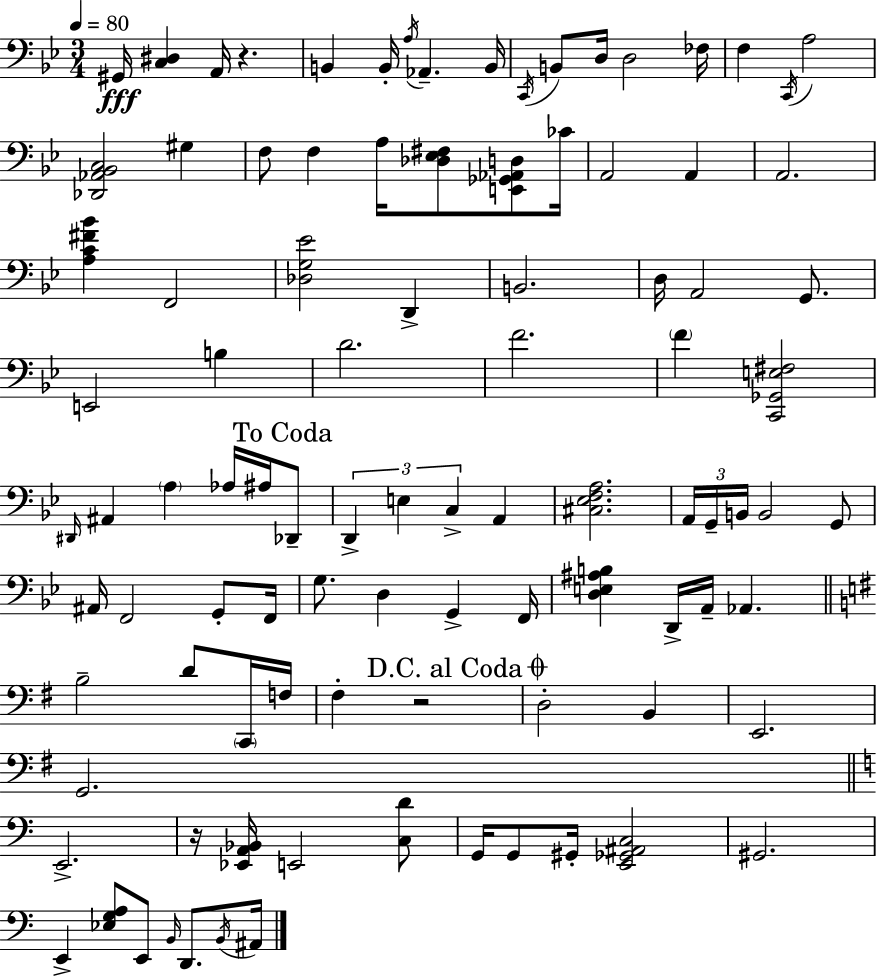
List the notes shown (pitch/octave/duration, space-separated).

G#2/s [C3,D#3]/q A2/s R/q. B2/q B2/s {A3/s} Ab2/q. B2/s {C2/s} B2/e D3/s D3/h Fb3/s F3/q {C2/s} A3/h [Db2,Ab2,Bb2,C3]/h G#3/q F3/e F3/q A3/s [Db3,Eb3,F#3]/e [E2,Gb2,Ab2,D3]/e Cb4/s A2/h A2/q A2/h. [A3,C4,F#4,Bb4]/q F2/h [Db3,G3,Eb4]/h D2/q B2/h. D3/s A2/h G2/e. E2/h B3/q D4/h. F4/h. F4/q [C2,Gb2,E3,F#3]/h {D#2/s} A#2/q A3/q Ab3/s A#3/s Db2/e 3(D2/q E3/q C3/q) A2/q [C#3,Eb3,F3,A3]/h. 3(A2/s G2/s B2/s) B2/h G2/e A#2/s F2/h G2/e F2/s G3/e. D3/q G2/q F2/s [D3,E3,A#3,B3]/q D2/s A2/s Ab2/q. B3/h D4/e C2/s F3/s F#3/q R/h D3/h B2/q E2/h. G2/h. E2/h. R/s [Eb2,A2,Bb2]/s E2/h [C3,D4]/e G2/s G2/e G#2/s [E2,Gb2,A#2,C3]/h G#2/h. E2/q [Eb3,G3,A3]/e E2/e {B2/s} D2/e. {B2/s} A#2/s